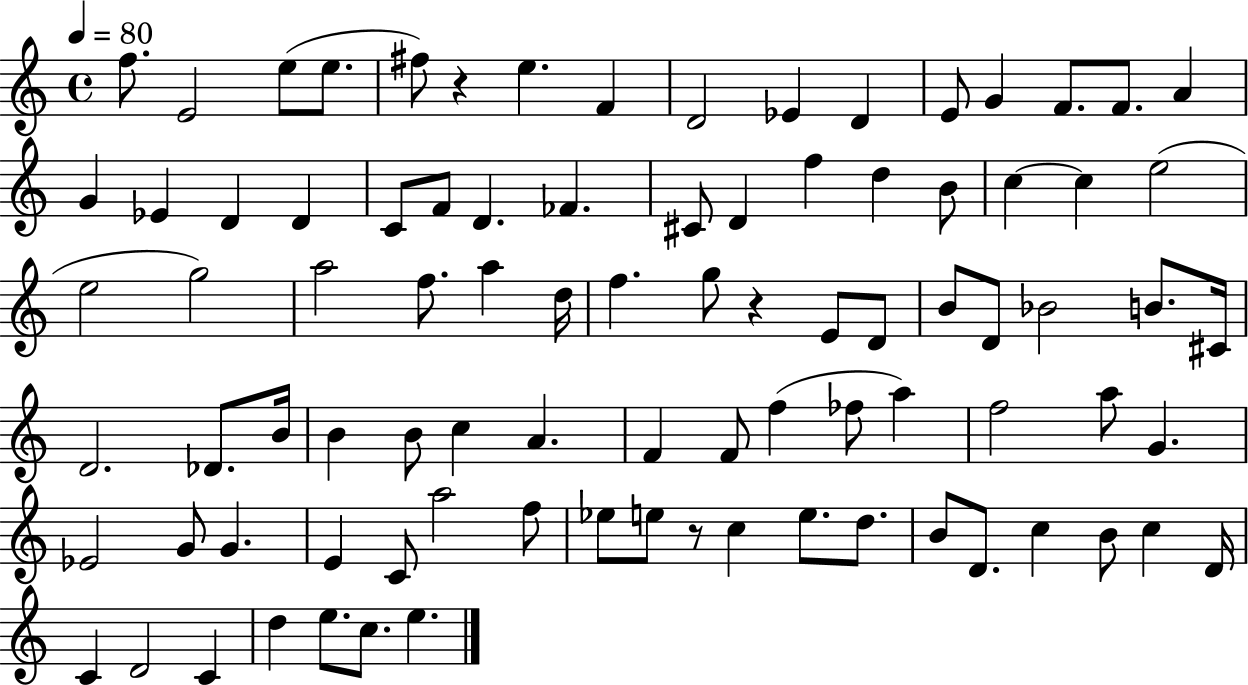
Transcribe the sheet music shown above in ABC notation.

X:1
T:
M:C
L:1/8
Q:1/4=80
K:C
f3/2 E4 (e e3/2 | ^f) z2 e3 =F2 | D4 _E2 D2 | E G2 F3/2 F3/2 A2 |
G2 _E2 D2 D2 | C F D3 _F3 | ^C D2 f2 d2 B | c2- c2 (e4 |
e4 g4) | a4 f3/2 a2 d/2 | f3 g z2 E D | B D _B4 =B3/2 ^C/2 |
D6 _D3/2 B/2 | B2 B c2 A3 | F2 F (f2 _f a2) | f4 a G3 |
_E4 G G3 | E2 C a4 f | _e =e z c2 =e3/2 d3/2 | B D3/2 c2 B c2 D/2 |
C2 D4 C2 | d2 e3/2 c3/2 e3 |]